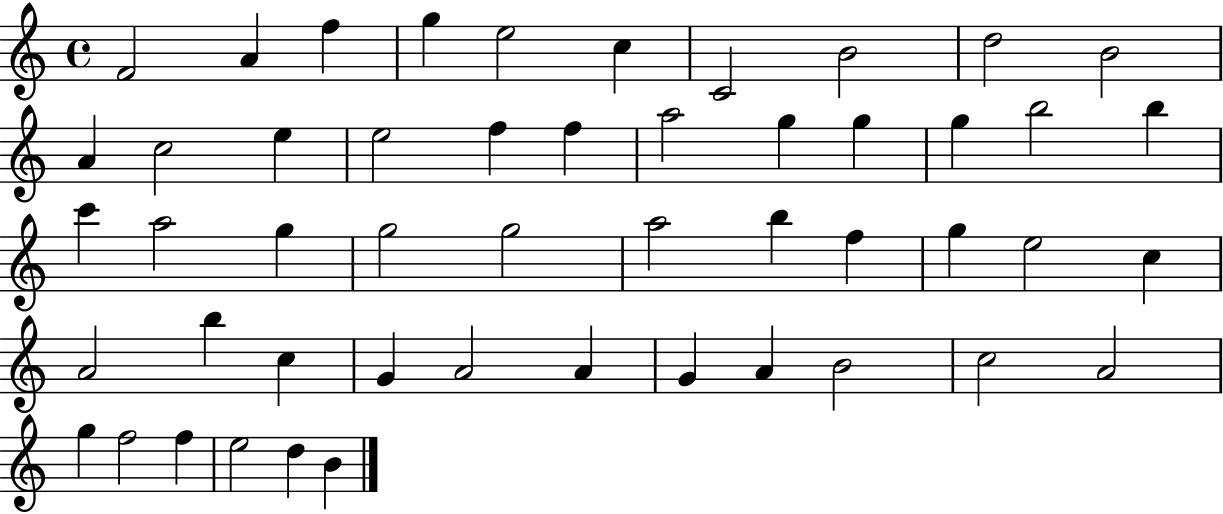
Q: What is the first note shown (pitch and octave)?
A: F4